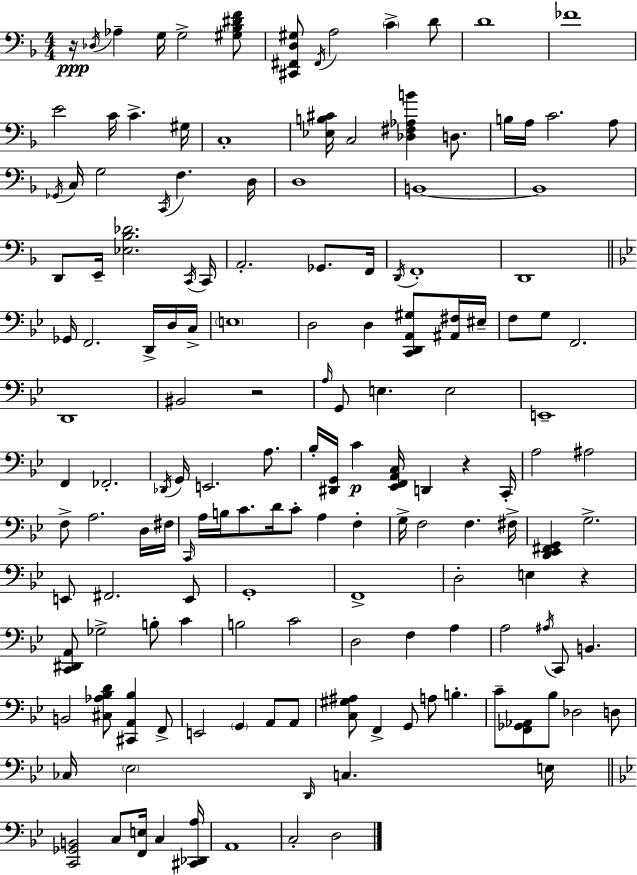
R/s {Db3/s} Ab3/q G3/s G3/h [G#3,Bb3,D#4,F4]/e [C#2,F#2,D3,G#3]/e {F#2/s} A3/h C4/q D4/e D4/w Fb4/w E4/h C4/s C4/q. G#3/s C3/w [Eb3,B3,C#4]/s C3/h [Db3,F#3,Ab3,B4]/q D3/e. B3/s A3/s C4/h. A3/e {Gb2/s} C3/s G3/h {C2/s} F3/q. D3/s D3/w B2/w B2/w D2/e E2/s [Eb3,Bb3,Db4]/h. {C2/s} C2/s A2/h. Gb2/e. F2/s {D2/s} F2/w D2/w Gb2/s F2/h. D2/s D3/s C3/s E3/w D3/h D3/q [C2,D2,A2,G#3]/e [A#2,F#3]/s E#3/s F3/e G3/e F2/h. D2/w B#2/h R/h {A3/s} G2/e E3/q. E3/h E2/w F2/q Fb2/h. {Db2/s} G2/s E2/h. A3/e. Bb3/s [D#2,G2]/s C4/q [Eb2,F2,A2,C3]/s D2/q R/q C2/s A3/h A#3/h F3/e A3/h. D3/s F#3/s {C2/s} A3/s B3/s C4/e. D4/s C4/e A3/q F3/q G3/s F3/h F3/q. F#3/s [D2,Eb2,F#2,G2]/q G3/h. E2/e F#2/h. E2/e G2/w F2/w D3/h E3/q R/q [C2,D#2,A2]/e Gb3/h B3/e C4/q B3/h C4/h D3/h F3/q A3/q A3/h {A#3/s} C2/e B2/q. B2/h [C#3,Ab3,Bb3,D4]/e [C#2,A2,Bb3]/q F2/e E2/h G2/q A2/e A2/e [C3,G#3,A#3]/e F2/q G2/e A3/e B3/q. C4/e [F2,Gb2,Ab2]/e Bb3/e Db3/h D3/e Cb3/s Eb3/h {D2/s} C3/q. E3/s [C2,Gb2,B2]/h C3/e [F2,E3]/s C3/q [C#2,Db2,A3]/s A2/w C3/h D3/h